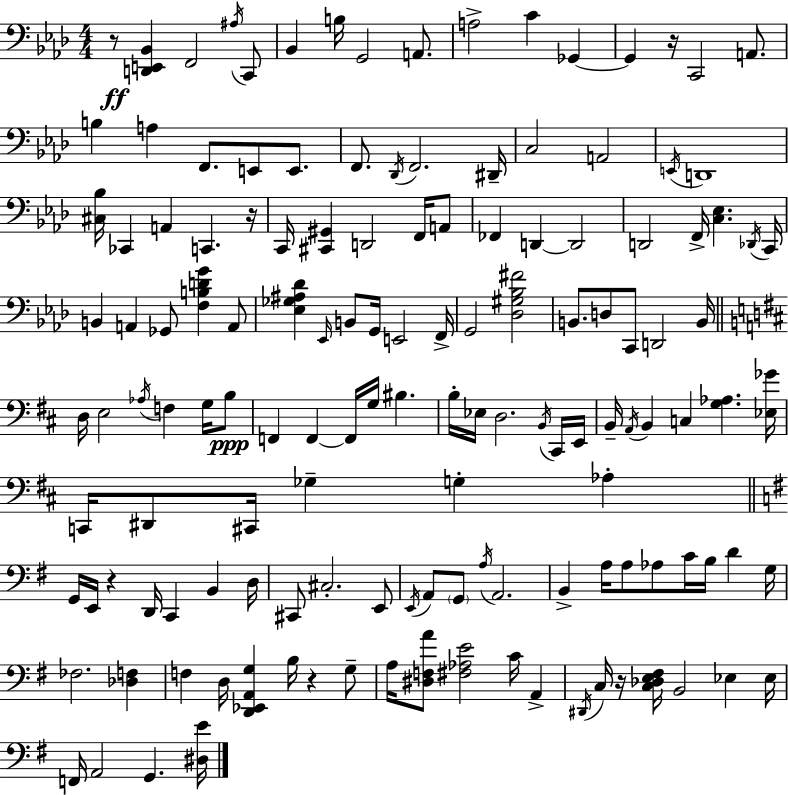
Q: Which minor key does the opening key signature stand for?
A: F minor